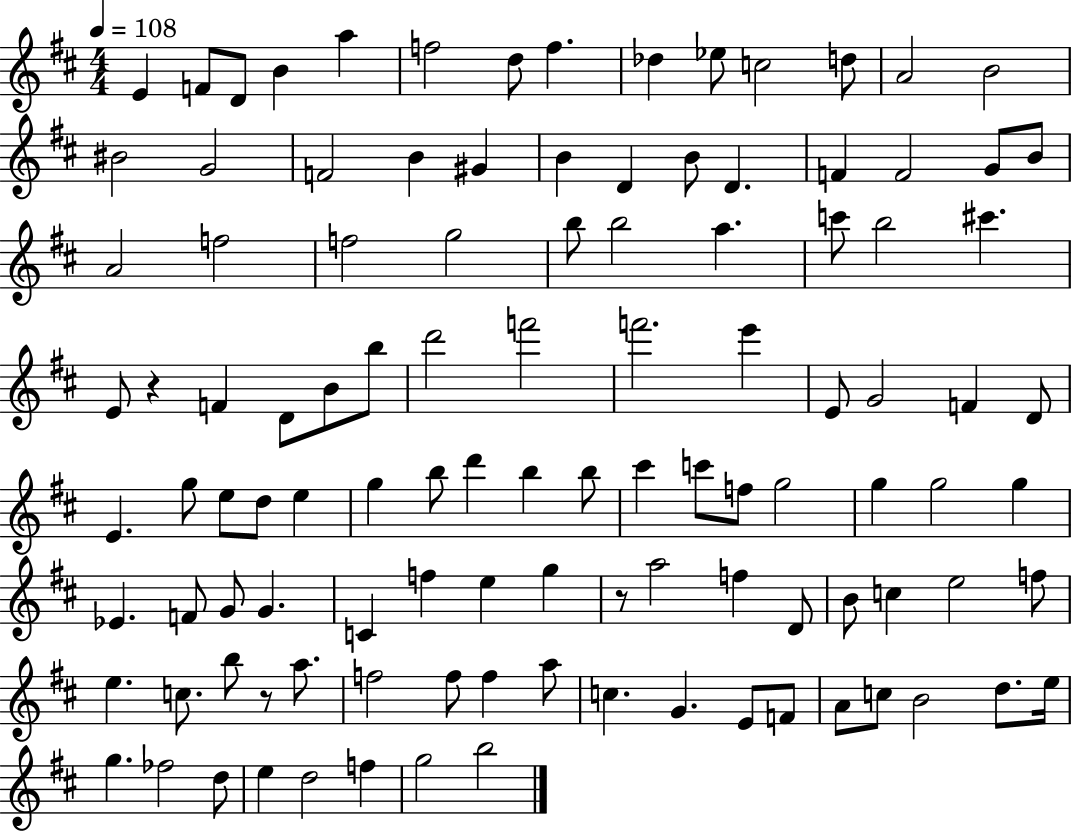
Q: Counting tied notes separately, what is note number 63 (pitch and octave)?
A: F5